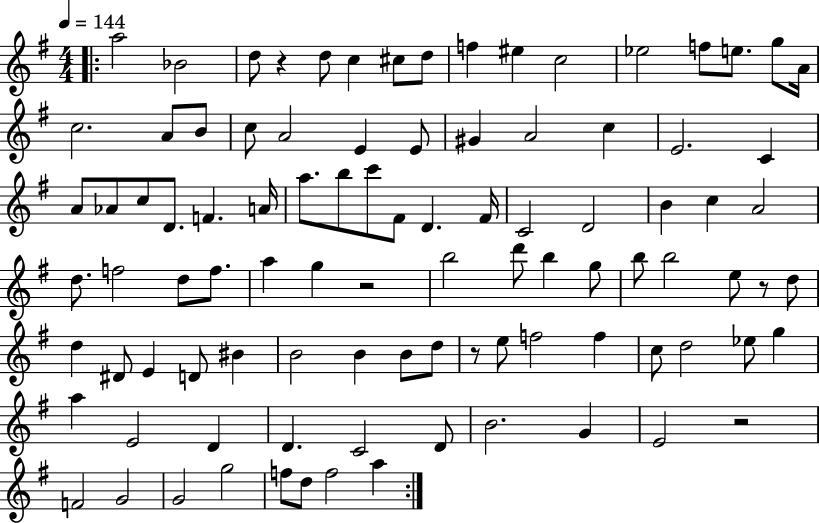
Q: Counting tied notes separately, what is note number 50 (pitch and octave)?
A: G5